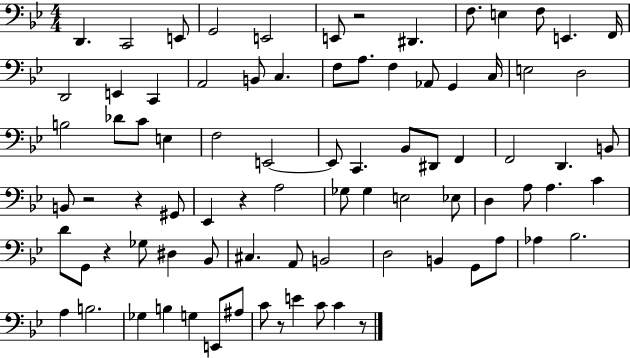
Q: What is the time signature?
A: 4/4